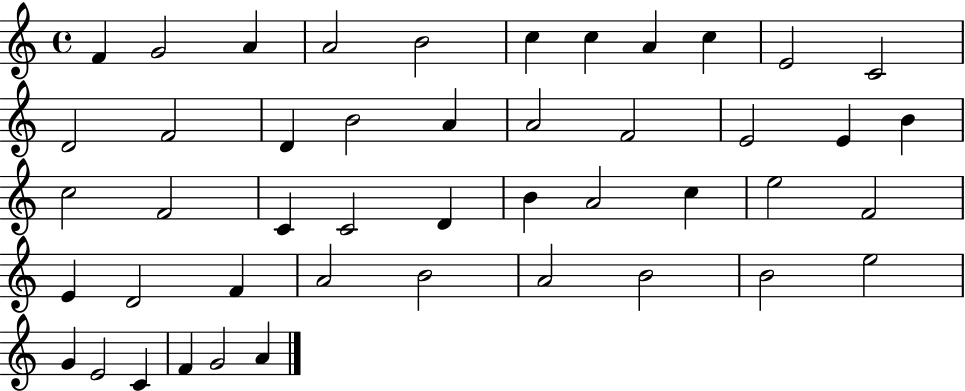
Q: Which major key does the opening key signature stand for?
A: C major